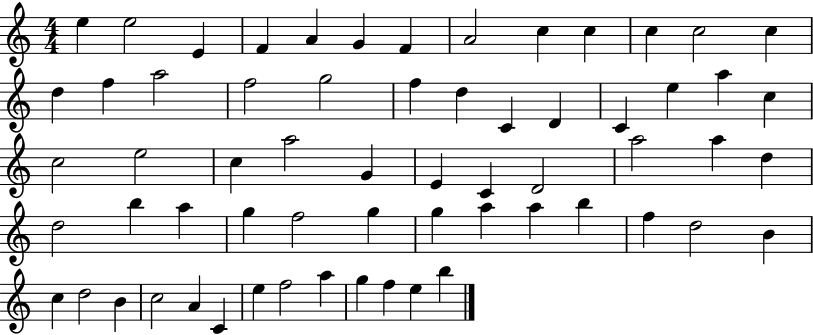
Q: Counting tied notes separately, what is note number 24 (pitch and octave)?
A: E5